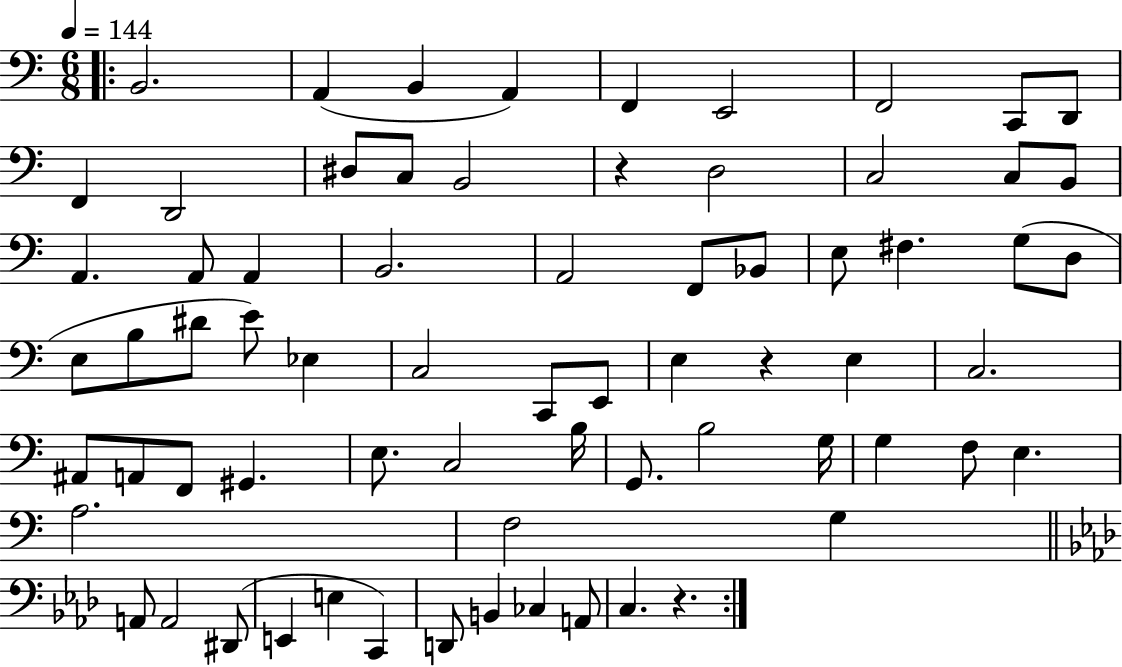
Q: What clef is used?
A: bass